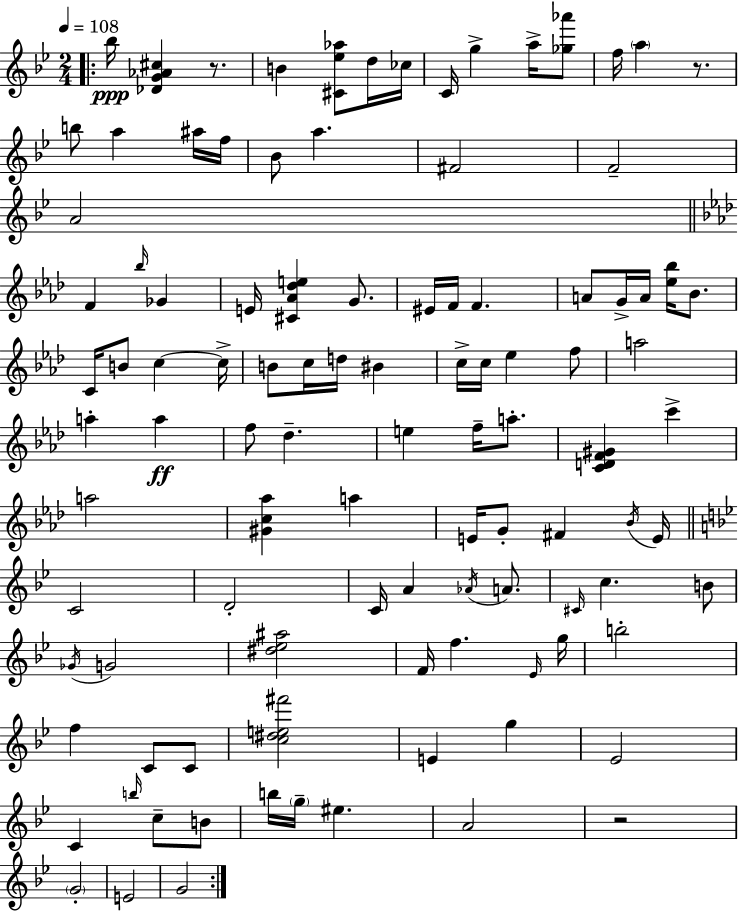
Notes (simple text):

Bb5/s [Db4,G4,Ab4,C#5]/q R/e. B4/q [C#4,Eb5,Ab5]/e D5/s Cb5/s C4/s G5/q A5/s [Gb5,Ab6]/e F5/s A5/q R/e. B5/e A5/q A#5/s F5/s Bb4/e A5/q. F#4/h F4/h A4/h F4/q {Bb5/s} Gb4/q E4/s [C#4,Ab4,Db5,E5]/q G4/e. E#4/s F4/s F4/q. A4/e G4/s A4/s [Eb5,Bb5]/s Bb4/e. C4/s B4/e C5/q C5/s B4/e C5/s D5/s B#4/q C5/s C5/s Eb5/q F5/e A5/h A5/q A5/q F5/e Db5/q. E5/q F5/s A5/e. [C4,D4,F4,G#4]/q C6/q A5/h [G#4,C5,Ab5]/q A5/q E4/s G4/e F#4/q {Bb4/s} E4/s C4/h D4/h C4/s A4/q {Ab4/s} A4/e. {C#4/s} C5/q. B4/e {Gb4/s} G4/h [D#5,Eb5,A#5]/h F4/s F5/q. {Eb4/s} G5/s B5/h F5/q C4/e C4/e [C5,D#5,E5,F#6]/h E4/q G5/q Eb4/h C4/q {B5/s} C5/e B4/e B5/s G5/s E#5/q. A4/h R/h G4/h E4/h G4/h